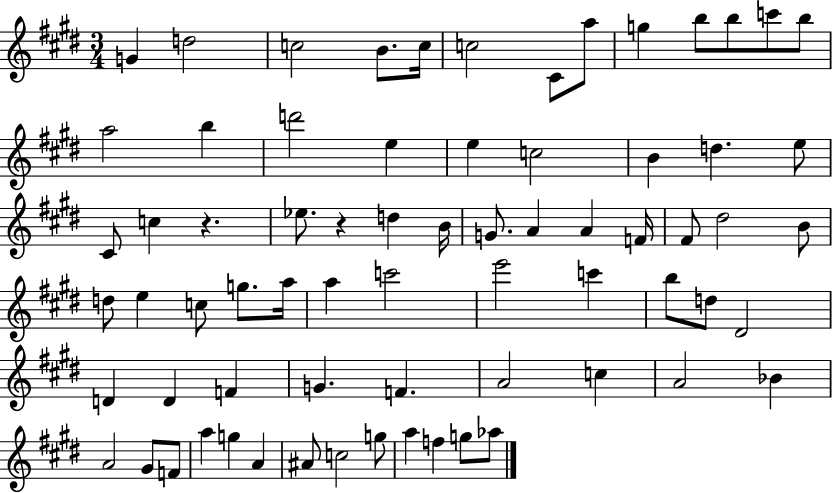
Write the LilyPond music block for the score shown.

{
  \clef treble
  \numericTimeSignature
  \time 3/4
  \key e \major
  g'4 d''2 | c''2 b'8. c''16 | c''2 cis'8 a''8 | g''4 b''8 b''8 c'''8 b''8 | \break a''2 b''4 | d'''2 e''4 | e''4 c''2 | b'4 d''4. e''8 | \break cis'8 c''4 r4. | ees''8. r4 d''4 b'16 | g'8. a'4 a'4 f'16 | fis'8 dis''2 b'8 | \break d''8 e''4 c''8 g''8. a''16 | a''4 c'''2 | e'''2 c'''4 | b''8 d''8 dis'2 | \break d'4 d'4 f'4 | g'4. f'4. | a'2 c''4 | a'2 bes'4 | \break a'2 gis'8 f'8 | a''4 g''4 a'4 | ais'8 c''2 g''8 | a''4 f''4 g''8 aes''8 | \break \bar "|."
}